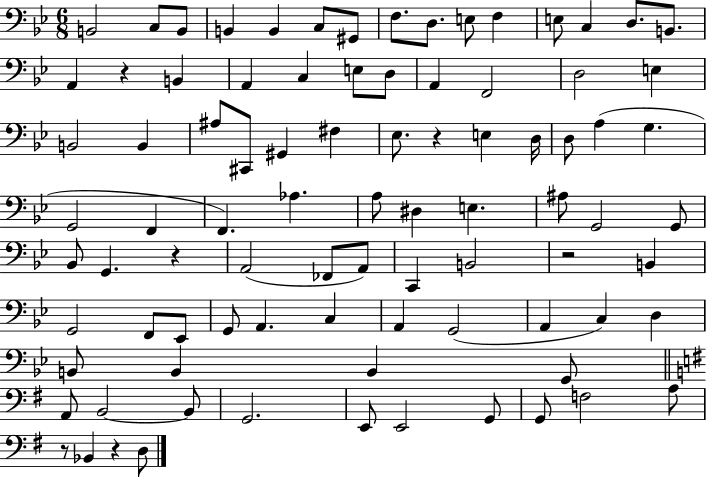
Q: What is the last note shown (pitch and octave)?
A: D3